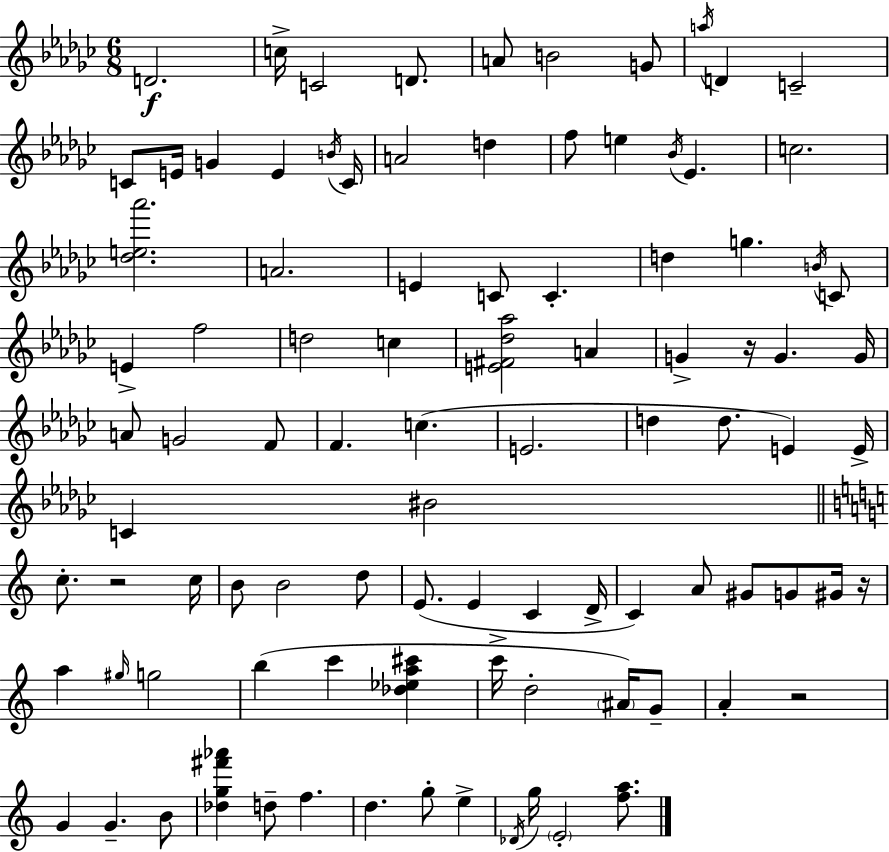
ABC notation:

X:1
T:
M:6/8
L:1/8
K:Ebm
!f!=D6 | !accent!=c/2 =C4 =D3/2 | =A =B4 =G | {/=a/2} =D2 !tenuto!=C4 |
=C =E/2 =G2 =E2 {/=B/2} =C/2 | =A4 =d2 | f =e2 {/B/2} _E3 | =c6 |
[d=ea']6 | =A6 | =E2 =C .=C3 | =d2 =g3 {/=B/2} =C |
!accent!=E2 f4 | =d4 =c2 | [=E^Fda]4 =A2 | !accent!=G2 z/2 =G3 =G/2 |
=A =G4 F | F3 (=c3 | =E6 | =d2 =d3/2 =E2) !accent!=E/2 |
=C2 ^B4 ||
K:C
.c3/2 z4 c/2 | B B4 d | (E3/2 E2 C2 !accent!D/2 | C2) A ^G =G ^G/2 z/2 |
a2 {^g/2} =g4 | (b2 c'2 [_d_ea^c']2 | !accent!c'/2 .d4 ^A/2) !tenuto!G | .A2 z4 |
G2 !tenuto!G3 B | [_dg^f'_a']2 !tenuto!=d =f3 | d3 .g !accent!e2 | {/_D/2} g/2 .E4 [fa]3/2 |]